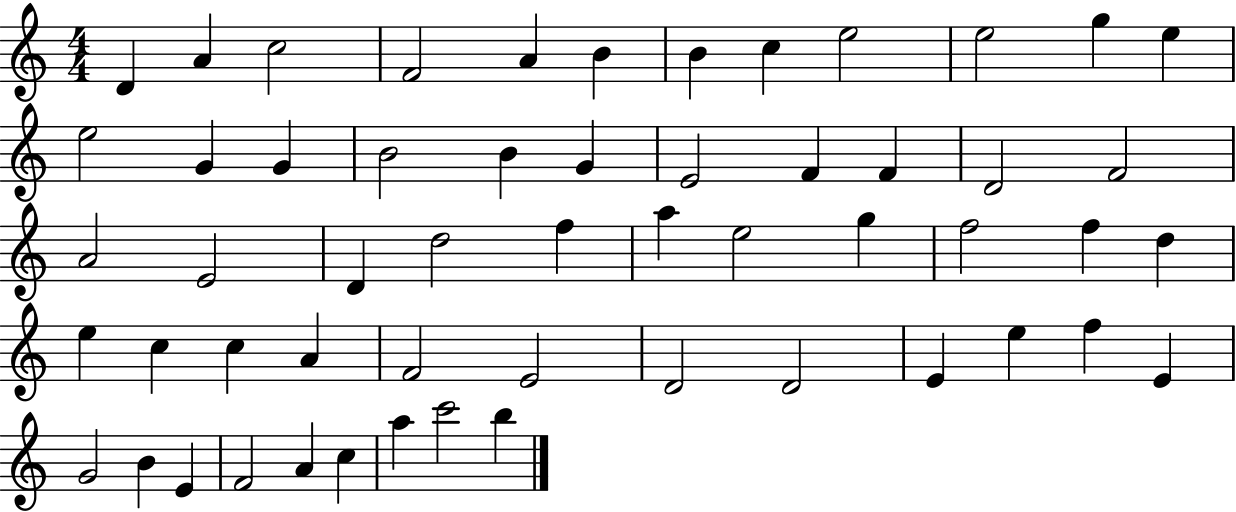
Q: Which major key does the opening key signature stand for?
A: C major